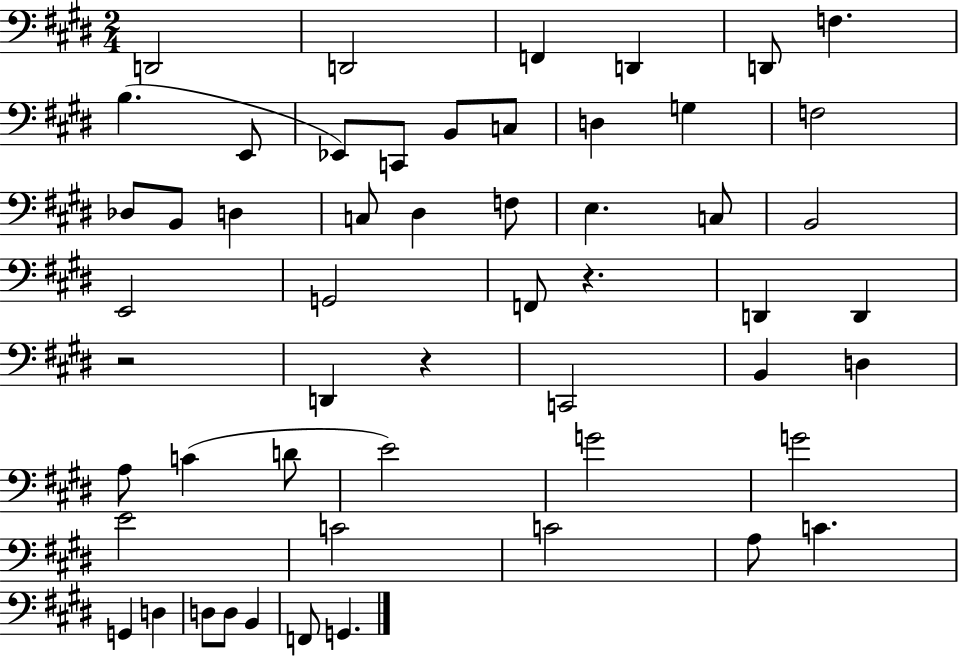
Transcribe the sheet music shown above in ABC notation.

X:1
T:
M:2/4
L:1/8
K:E clef=bass
=D,,4 | =D,,4 | =F,,2 =D,,2 | =D,, =F,3 |
(B,3 E,, | _E,,) =C,, B,, =C, | =D,2 =G,2 | =F,4 |
_D, B,, =D,2 | =C, D,2 =F, | E,3 =C, | B,,4 |
E,,4 | =G,,4 | =F,, z3 | =D,,2 =D,,2 |
z4 | =D,,2 z2 | =C,,4 | B,,2 =D,2 |
A, (=C2 =D | E4) | =G4 | =G4 |
E4 | =C4 | =C4 | A, =C3 |
=G,,2 =D,2 | =D, =D, B,,2 | =F,, =G,,3 |]